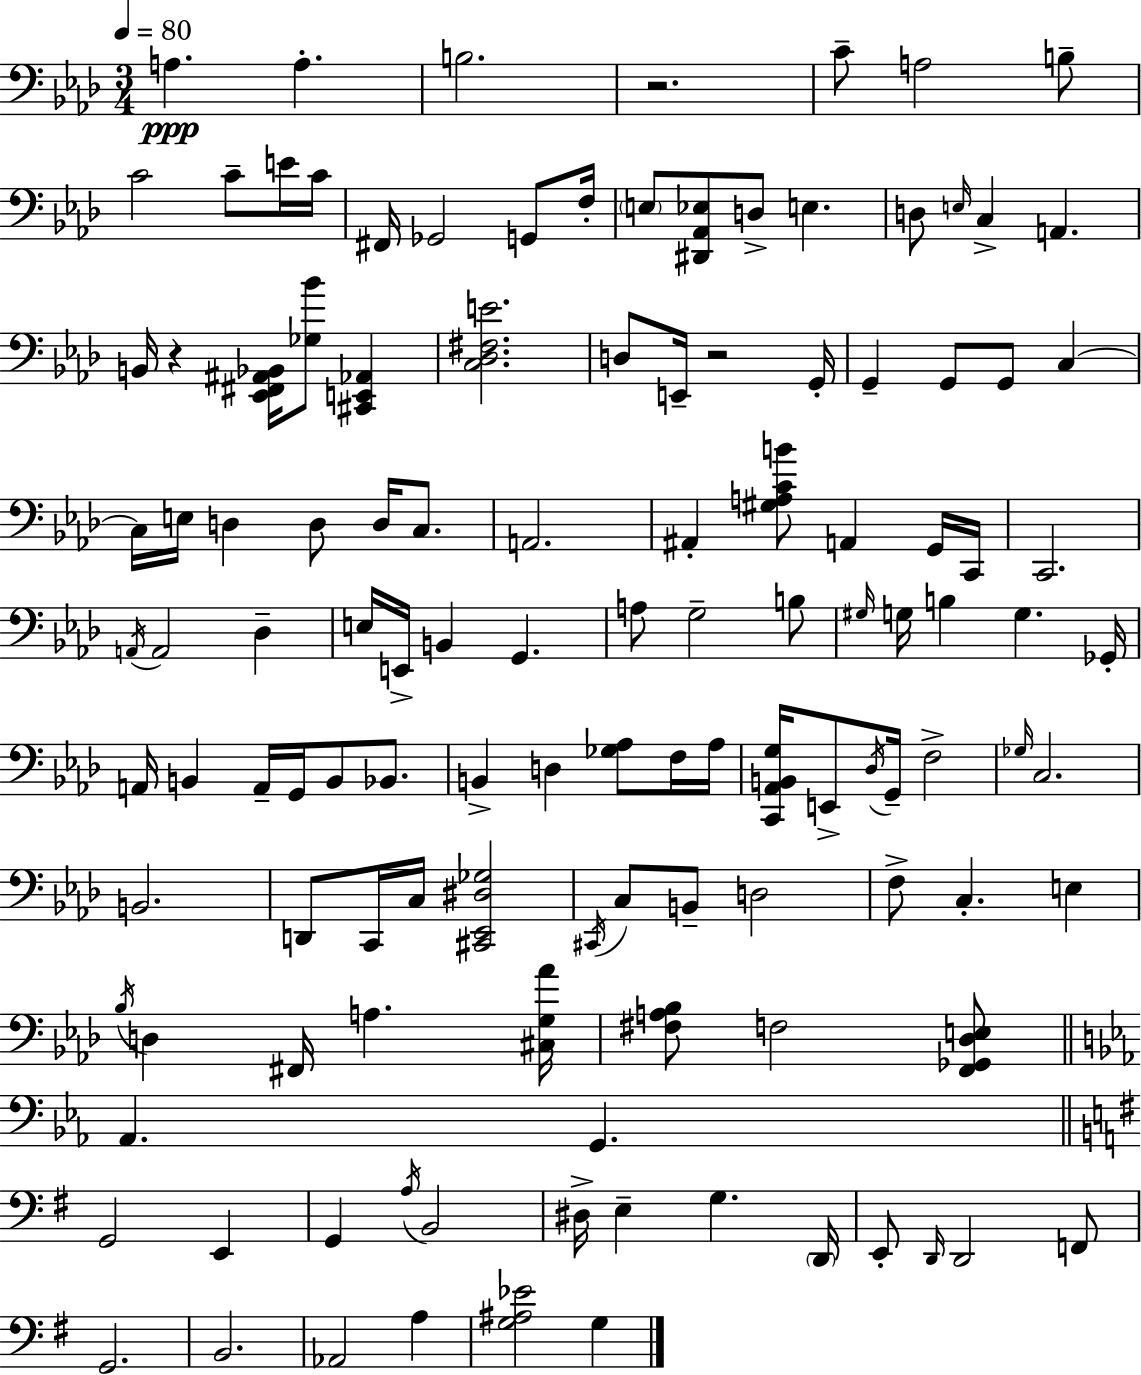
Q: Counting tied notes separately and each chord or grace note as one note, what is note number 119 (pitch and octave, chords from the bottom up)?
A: A3